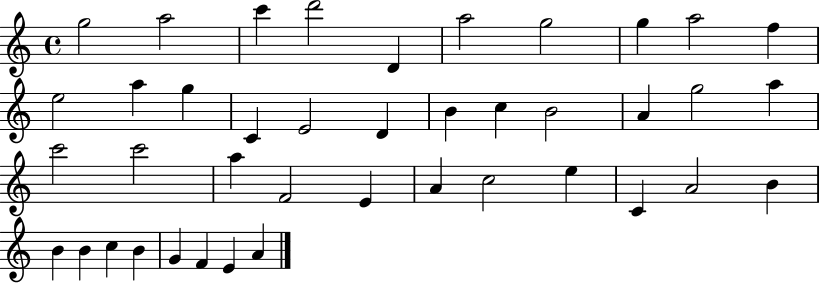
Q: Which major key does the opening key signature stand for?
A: C major